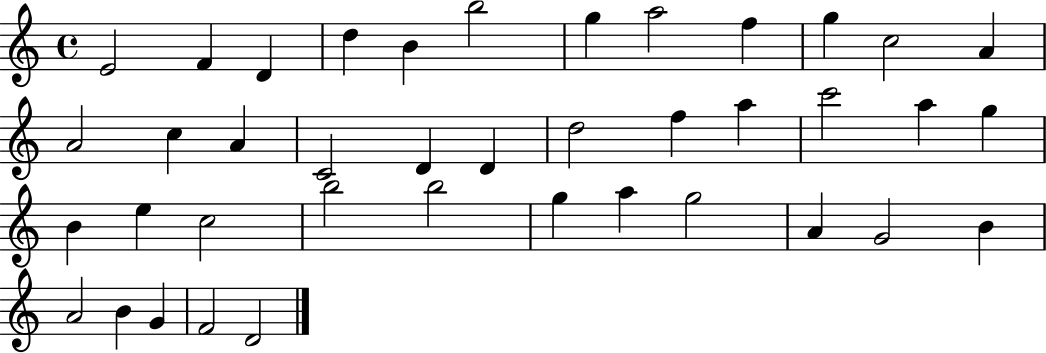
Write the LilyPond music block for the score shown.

{
  \clef treble
  \time 4/4
  \defaultTimeSignature
  \key c \major
  e'2 f'4 d'4 | d''4 b'4 b''2 | g''4 a''2 f''4 | g''4 c''2 a'4 | \break a'2 c''4 a'4 | c'2 d'4 d'4 | d''2 f''4 a''4 | c'''2 a''4 g''4 | \break b'4 e''4 c''2 | b''2 b''2 | g''4 a''4 g''2 | a'4 g'2 b'4 | \break a'2 b'4 g'4 | f'2 d'2 | \bar "|."
}